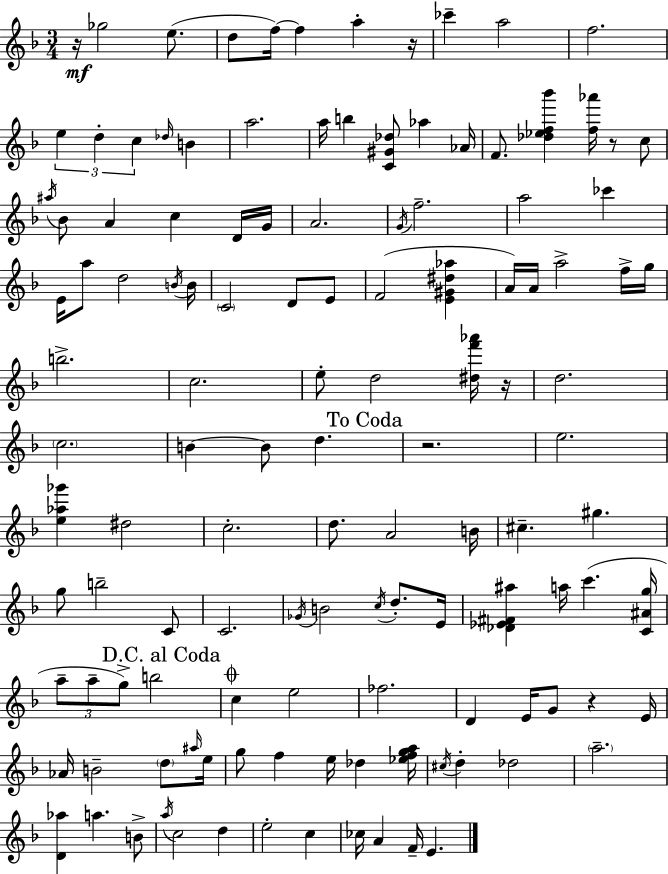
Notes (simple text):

R/s Gb5/h E5/e. D5/e F5/s F5/q A5/q R/s Cb6/q A5/h F5/h. 3(E5/q D5/q C5/q) {Db5/s} B4/q A5/h. A5/s B5/q [C4,G#4,Db5]/e Ab5/q Ab4/s F4/e. [Db5,Eb5,F5,Bb6]/q [F5,Ab6]/s R/e C5/e {A#5/s} Bb4/e A4/q C5/q D4/s G4/s A4/h. {G4/s} F5/h. A5/h Cb6/q E4/s A5/e D5/h {B4/s} B4/s C4/h D4/e E4/e F4/h [E4,G#4,D#5,Ab5]/q A4/s A4/s A5/h F5/s G5/s B5/h. C5/h. E5/e D5/h [D#5,F6,Ab6]/s R/s D5/h. C5/h. B4/q B4/e D5/q. R/h. E5/h. [E5,Ab5,Gb6]/q D#5/h C5/h. D5/e. A4/h B4/s C#5/q. G#5/q. G5/e B5/h C4/e C4/h. {Gb4/s} B4/h {C5/s} D5/e. E4/s [Db4,Eb4,F#4,A#5]/q A5/s C6/q. [C4,A#4,G5]/s 3(A5/e A5/e G5/e) B5/h C5/q E5/h Fb5/h. D4/q E4/s G4/e R/q E4/s Ab4/s B4/h D5/e {A#5/s} E5/s G5/e F5/q E5/s Db5/q [Eb5,F5,G5,A5]/s {C#5/s} D5/q Db5/h A5/h. [D4,Ab5]/q A5/q. B4/e {A5/s} C5/h D5/q E5/h C5/q Cb5/s A4/q F4/s E4/q.